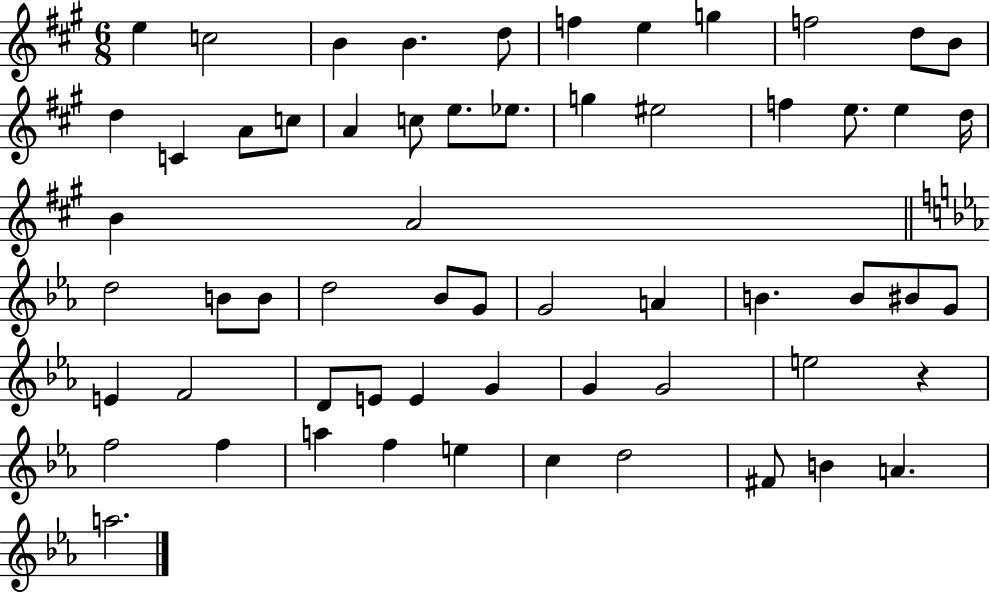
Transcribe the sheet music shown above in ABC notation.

X:1
T:
M:6/8
L:1/8
K:A
e2 =c4 | B2 B3 d | =f2 e2 =g2 | =f4 d B |
d2 =C2 A =c | A2 =c e3/2 _e3/2 | =g2 ^e4 | =f2 e3/2 e2 d/2 |
B2 A4 ||
K:Cm
d4 =B =B | d4 B G | G4 =A2 | =B3 =B ^B G |
=E2 F4 | D =E =E2 G2 | G2 G4 | =e4 z2 |
f4 f2 | =a2 f2 =e2 | c2 d4 | ^F =B2 =A3 |
=a6 |]